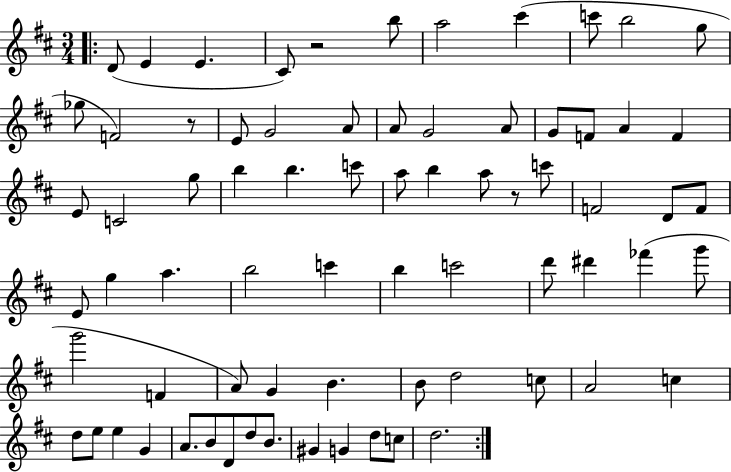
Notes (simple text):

D4/e E4/q E4/q. C#4/e R/h B5/e A5/h C#6/q C6/e B5/h G5/e Gb5/e F4/h R/e E4/e G4/h A4/e A4/e G4/h A4/e G4/e F4/e A4/q F4/q E4/e C4/h G5/e B5/q B5/q. C6/e A5/e B5/q A5/e R/e C6/e F4/h D4/e F4/e E4/e G5/q A5/q. B5/h C6/q B5/q C6/h D6/e D#6/q Fb6/q G6/e G6/h F4/q A4/e G4/q B4/q. B4/e D5/h C5/e A4/h C5/q D5/e E5/e E5/q G4/q A4/e. B4/e D4/e D5/e B4/e. G#4/q G4/q D5/e C5/e D5/h.